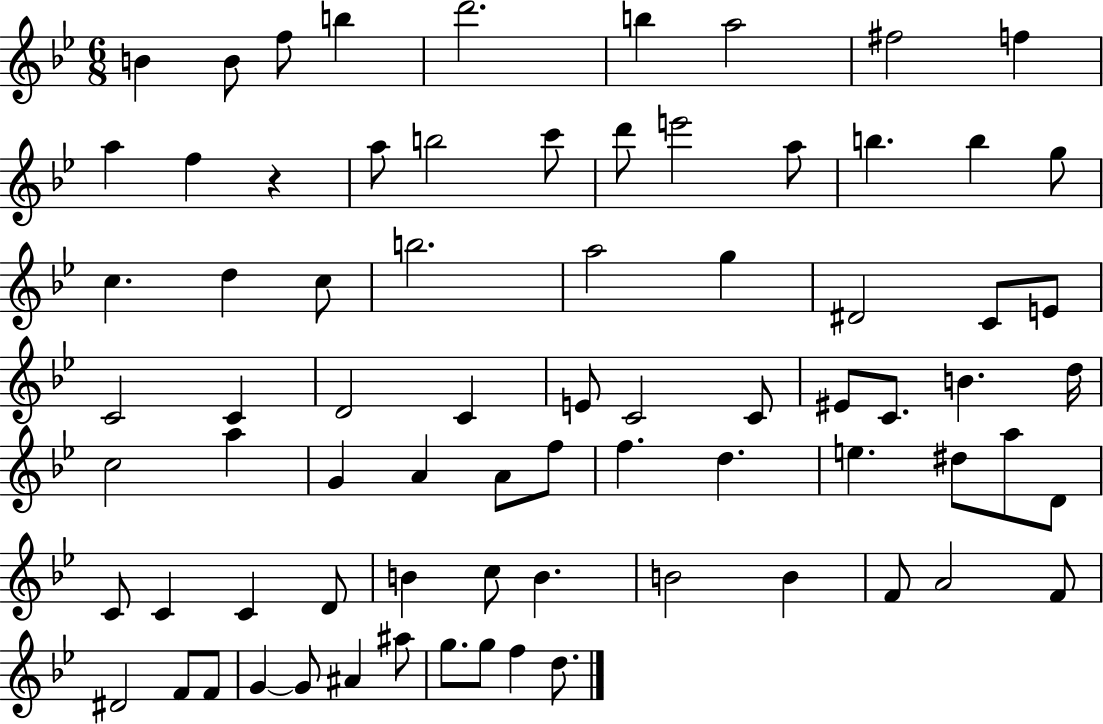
B4/q B4/e F5/e B5/q D6/h. B5/q A5/h F#5/h F5/q A5/q F5/q R/q A5/e B5/h C6/e D6/e E6/h A5/e B5/q. B5/q G5/e C5/q. D5/q C5/e B5/h. A5/h G5/q D#4/h C4/e E4/e C4/h C4/q D4/h C4/q E4/e C4/h C4/e E#4/e C4/e. B4/q. D5/s C5/h A5/q G4/q A4/q A4/e F5/e F5/q. D5/q. E5/q. D#5/e A5/e D4/e C4/e C4/q C4/q D4/e B4/q C5/e B4/q. B4/h B4/q F4/e A4/h F4/e D#4/h F4/e F4/e G4/q G4/e A#4/q A#5/e G5/e. G5/e F5/q D5/e.